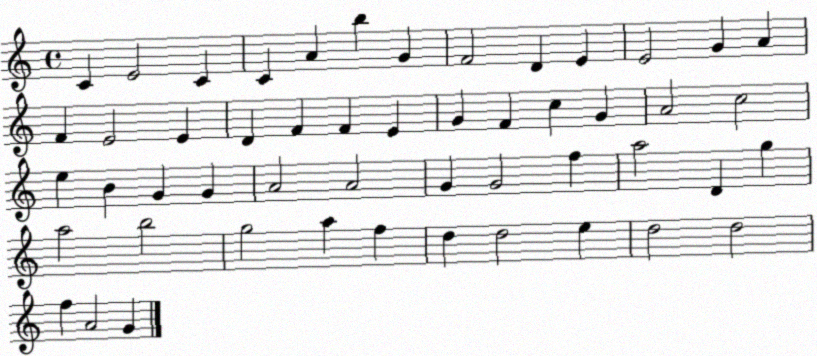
X:1
T:
M:C
L:1/8
K:C
C2 E4 C2 | C2 A2 b2 G2 | F4 D2 E2 | E4 G2 A2 |
F2 E4 E2 | D2 F2 F2 E2 | G2 F2 c2 G2 | A4 c4 |
e2 B2 G2 G2 | A4 A4 | G2 G4 f2 | a4 D2 g2 |
a4 b4 | g4 a2 f2 | d2 d4 e2 | d4 d4 |
f2 A4 G2 |]